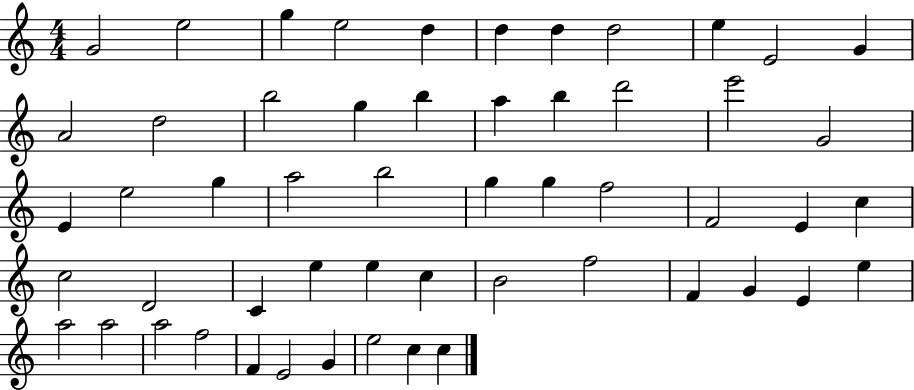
{
  \clef treble
  \numericTimeSignature
  \time 4/4
  \key c \major
  g'2 e''2 | g''4 e''2 d''4 | d''4 d''4 d''2 | e''4 e'2 g'4 | \break a'2 d''2 | b''2 g''4 b''4 | a''4 b''4 d'''2 | e'''2 g'2 | \break e'4 e''2 g''4 | a''2 b''2 | g''4 g''4 f''2 | f'2 e'4 c''4 | \break c''2 d'2 | c'4 e''4 e''4 c''4 | b'2 f''2 | f'4 g'4 e'4 e''4 | \break a''2 a''2 | a''2 f''2 | f'4 e'2 g'4 | e''2 c''4 c''4 | \break \bar "|."
}